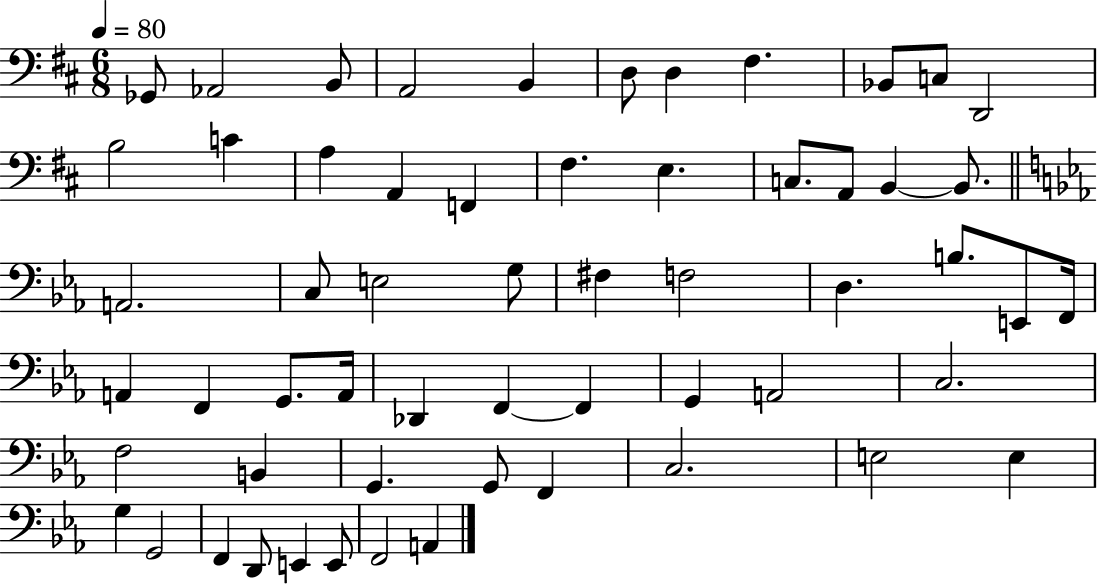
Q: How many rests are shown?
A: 0